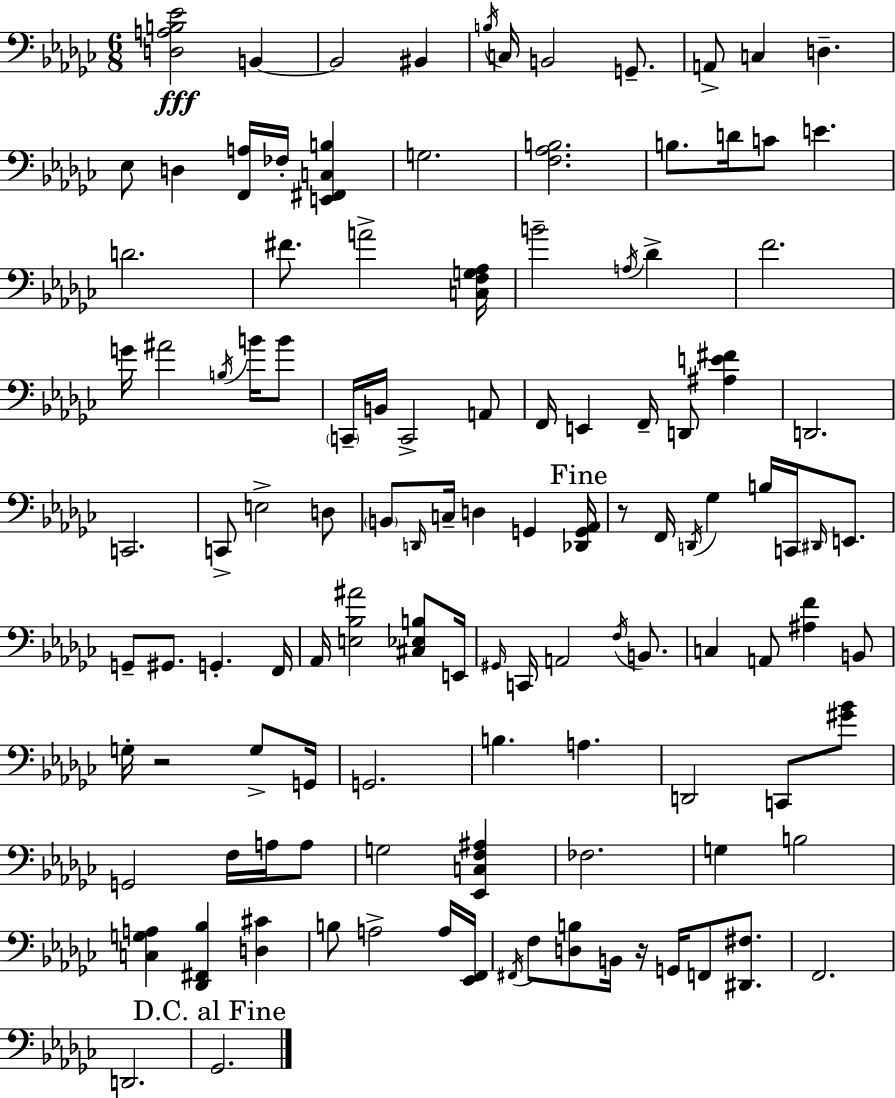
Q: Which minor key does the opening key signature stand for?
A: Eb minor